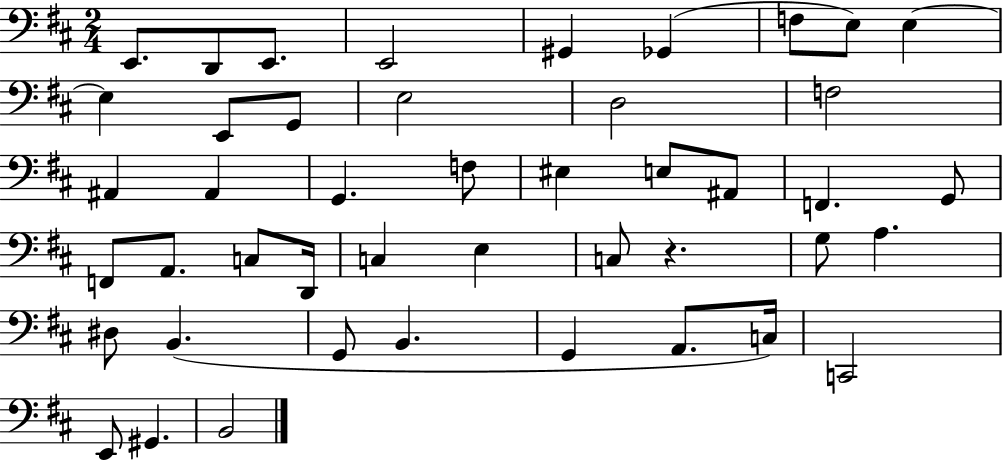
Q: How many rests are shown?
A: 1